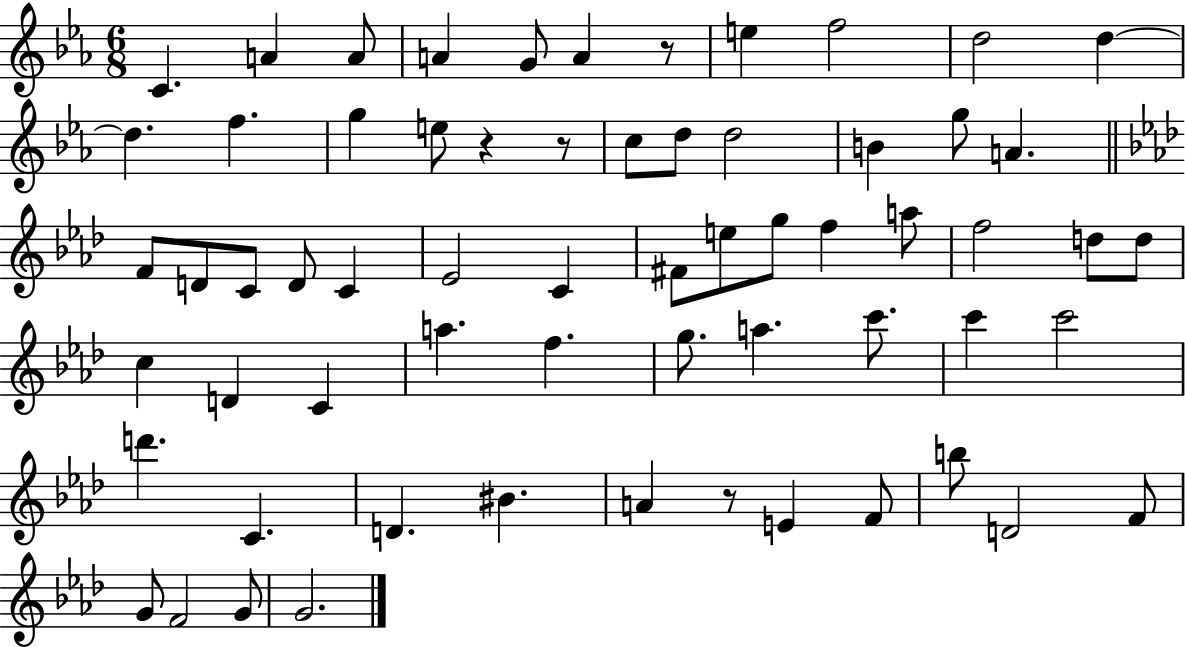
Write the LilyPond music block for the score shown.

{
  \clef treble
  \numericTimeSignature
  \time 6/8
  \key ees \major
  c'4. a'4 a'8 | a'4 g'8 a'4 r8 | e''4 f''2 | d''2 d''4~ | \break d''4. f''4. | g''4 e''8 r4 r8 | c''8 d''8 d''2 | b'4 g''8 a'4. | \break \bar "||" \break \key aes \major f'8 d'8 c'8 d'8 c'4 | ees'2 c'4 | fis'8 e''8 g''8 f''4 a''8 | f''2 d''8 d''8 | \break c''4 d'4 c'4 | a''4. f''4. | g''8. a''4. c'''8. | c'''4 c'''2 | \break d'''4. c'4. | d'4. bis'4. | a'4 r8 e'4 f'8 | b''8 d'2 f'8 | \break g'8 f'2 g'8 | g'2. | \bar "|."
}